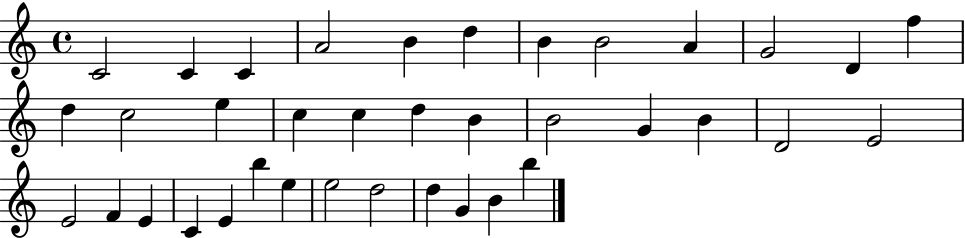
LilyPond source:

{
  \clef treble
  \time 4/4
  \defaultTimeSignature
  \key c \major
  c'2 c'4 c'4 | a'2 b'4 d''4 | b'4 b'2 a'4 | g'2 d'4 f''4 | \break d''4 c''2 e''4 | c''4 c''4 d''4 b'4 | b'2 g'4 b'4 | d'2 e'2 | \break e'2 f'4 e'4 | c'4 e'4 b''4 e''4 | e''2 d''2 | d''4 g'4 b'4 b''4 | \break \bar "|."
}